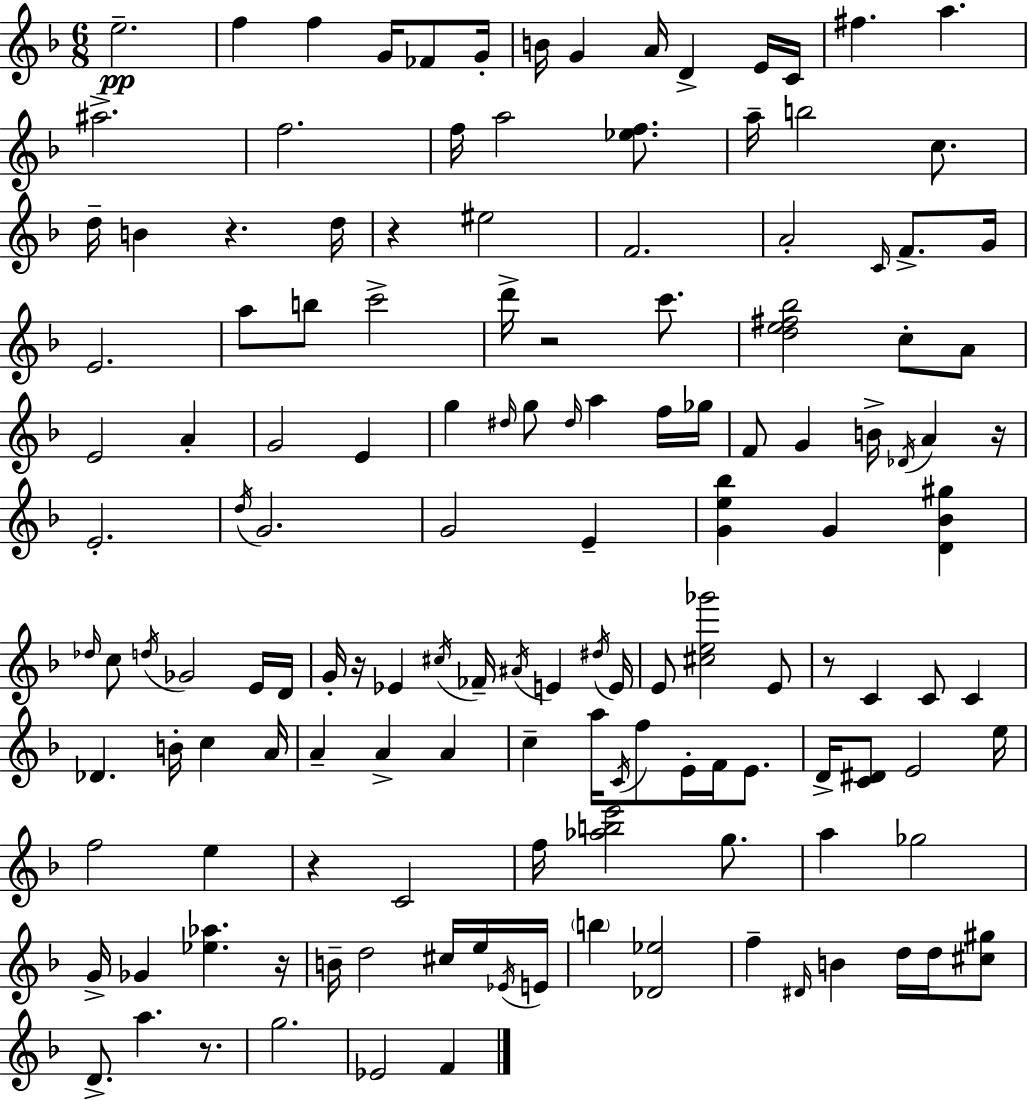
{
  \clef treble
  \numericTimeSignature
  \time 6/8
  \key f \major
  e''2.--\pp | f''4 f''4 g'16 fes'8 g'16-. | b'16 g'4 a'16 d'4-> e'16 c'16 | fis''4. a''4. | \break ais''2.-> | f''2. | f''16 a''2 <ees'' f''>8. | a''16-- b''2 c''8. | \break d''16-- b'4 r4. d''16 | r4 eis''2 | f'2. | a'2-. \grace { c'16 } f'8.-> g'16 | \break e'2. | a''8 b''8 c'''2-> | d'''16-> r2 c'''8. | <d'' e'' fis'' bes''>2 c''8-. a'8 | \break e'2 a'4-. | g'2 e'4 | g''4 \grace { dis''16 } g''8 \grace { dis''16 } a''4 f''16 ges''16 | f'8 g'4 b'16-> \acciaccatura { des'16 } a'4 r16 | \break e'2.-. | \acciaccatura { d''16 } g'2. | g'2 e'4-- | <g' e'' bes''>4 g'4 <d' bes' gis''>4 | \break \grace { des''16 } c''8 \acciaccatura { d''16 } ges'2 e'16 d'16 | g'16-. r16 ees'4 \acciaccatura { cis''16 } fes'16-- \acciaccatura { ais'16 } e'4 \acciaccatura { dis''16 } e'16 | e'8 <cis'' e'' ges'''>2 e'8 | r8 c'4 c'8 c'4 | \break des'4. b'16-. c''4 a'16 | a'4-- a'4-> a'4 | c''4-- a''16 \acciaccatura { c'16 } f''8 e'16-. f'16 e'8. | d'16-> <c' dis'>8 e'2 e''16 | \break f''2 e''4 | r4 c'2 | f''16 <aes'' b'' e'''>2 g''8. | a''4 ges''2 | \break g'16-> ges'4 <ees'' aes''>4. r16 | b'16-- d''2 cis''16 e''16 \acciaccatura { ees'16 } e'16 | \parenthesize b''4 <des' ees''>2 | f''4-- \grace { dis'16 } b'4 d''16 d''16 <cis'' gis''>8 | \break d'8.-> a''4. r8. | g''2. | ees'2 f'4 | \bar "|."
}